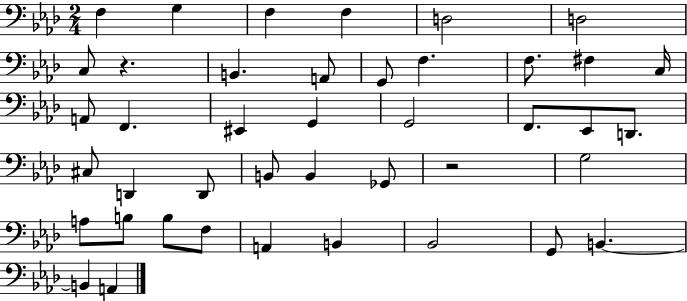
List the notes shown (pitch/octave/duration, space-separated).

F3/q G3/q F3/q F3/q D3/h D3/h C3/e R/q. B2/q. A2/e G2/e F3/q. F3/e. F#3/q C3/s A2/e F2/q. E#2/q G2/q G2/h F2/e. Eb2/e D2/e. C#3/e D2/q D2/e B2/e B2/q Gb2/e R/h G3/h A3/e B3/e B3/e F3/e A2/q B2/q Bb2/h G2/e B2/q. B2/q A2/q